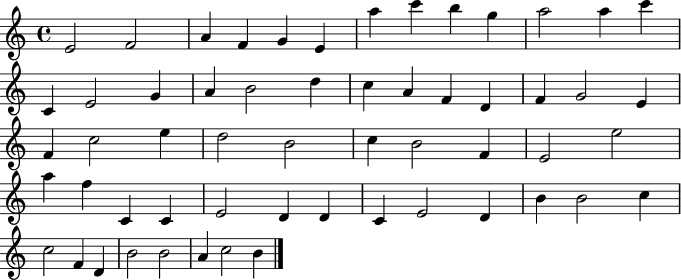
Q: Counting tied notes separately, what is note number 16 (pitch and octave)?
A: G4